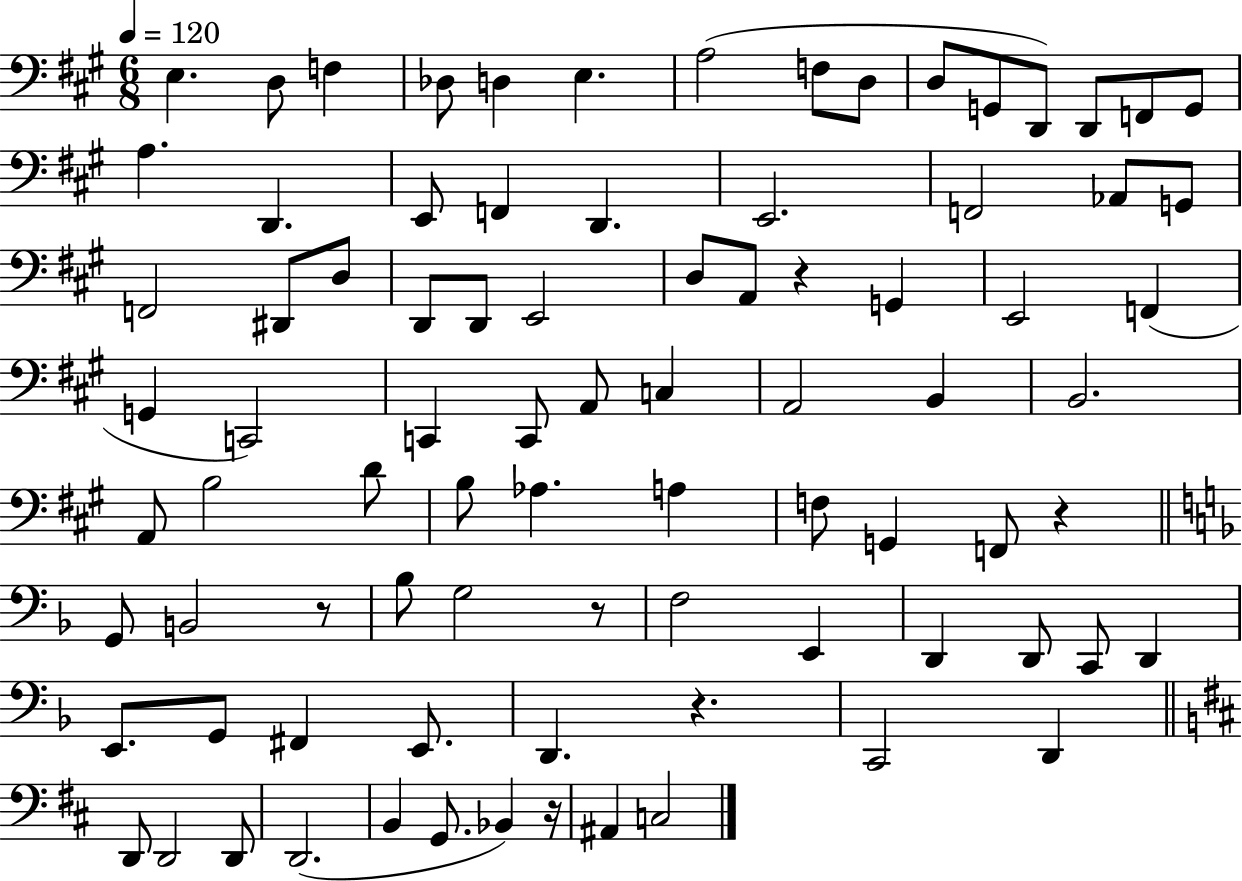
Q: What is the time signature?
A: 6/8